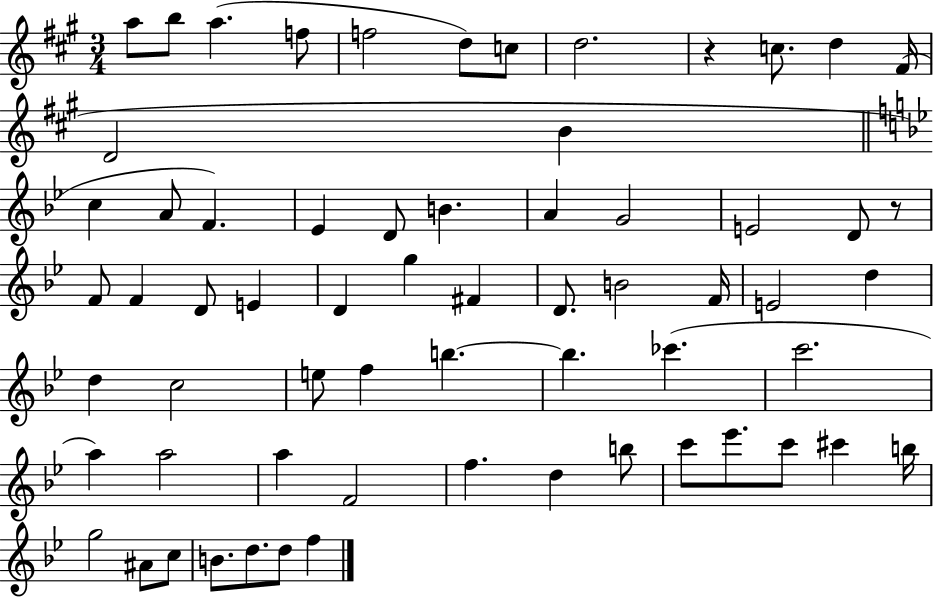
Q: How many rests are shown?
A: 2